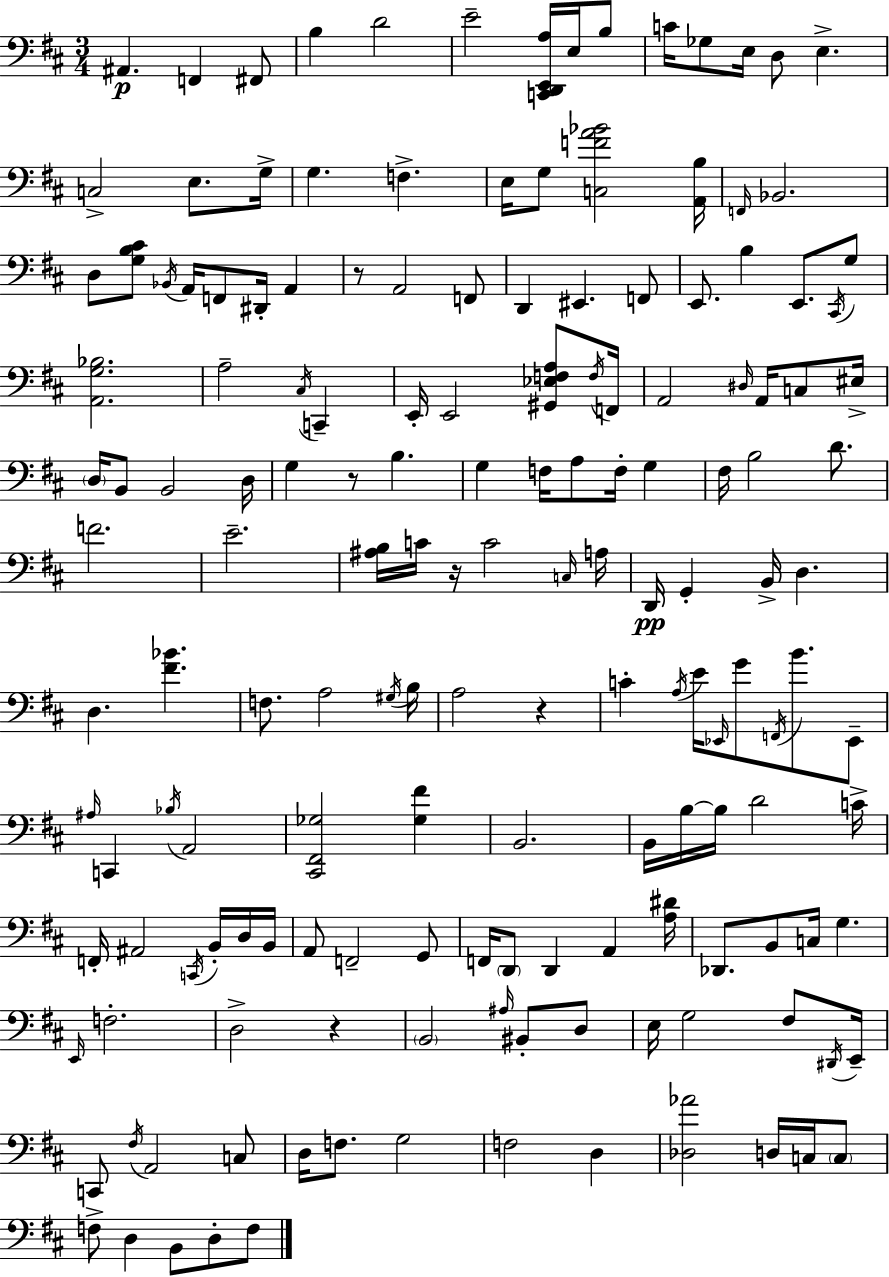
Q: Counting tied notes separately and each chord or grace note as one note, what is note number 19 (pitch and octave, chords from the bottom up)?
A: F3